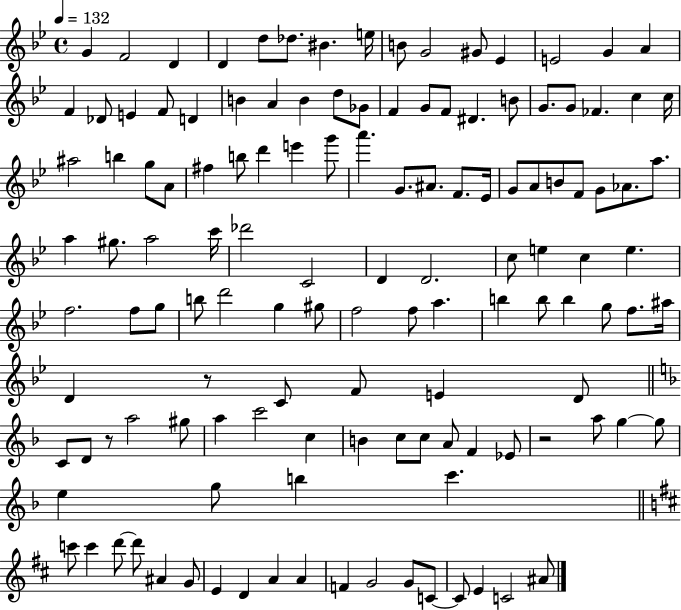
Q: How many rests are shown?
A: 3